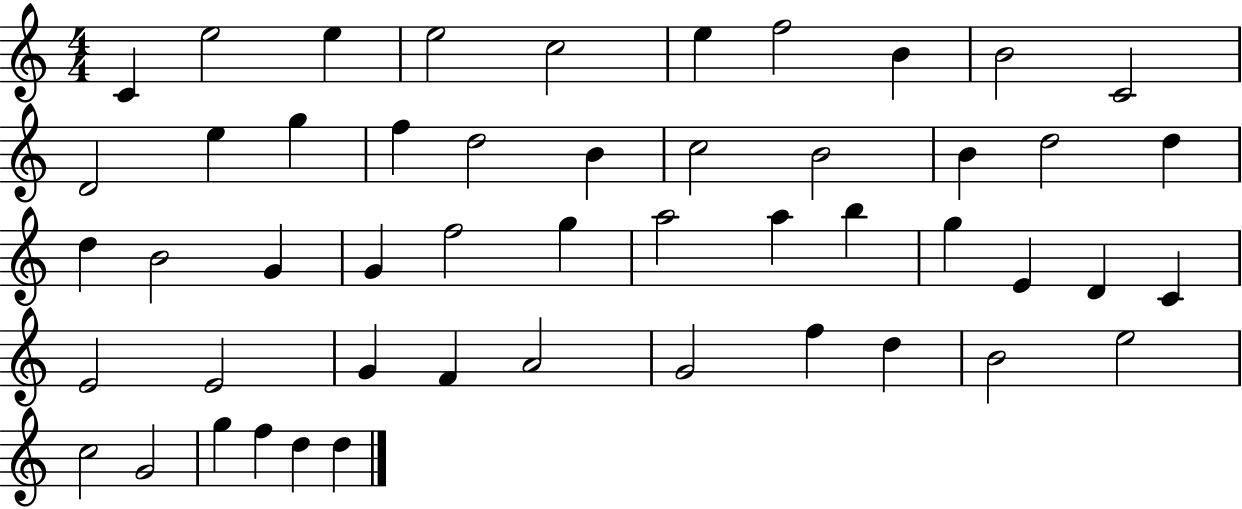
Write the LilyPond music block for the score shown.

{
  \clef treble
  \numericTimeSignature
  \time 4/4
  \key c \major
  c'4 e''2 e''4 | e''2 c''2 | e''4 f''2 b'4 | b'2 c'2 | \break d'2 e''4 g''4 | f''4 d''2 b'4 | c''2 b'2 | b'4 d''2 d''4 | \break d''4 b'2 g'4 | g'4 f''2 g''4 | a''2 a''4 b''4 | g''4 e'4 d'4 c'4 | \break e'2 e'2 | g'4 f'4 a'2 | g'2 f''4 d''4 | b'2 e''2 | \break c''2 g'2 | g''4 f''4 d''4 d''4 | \bar "|."
}